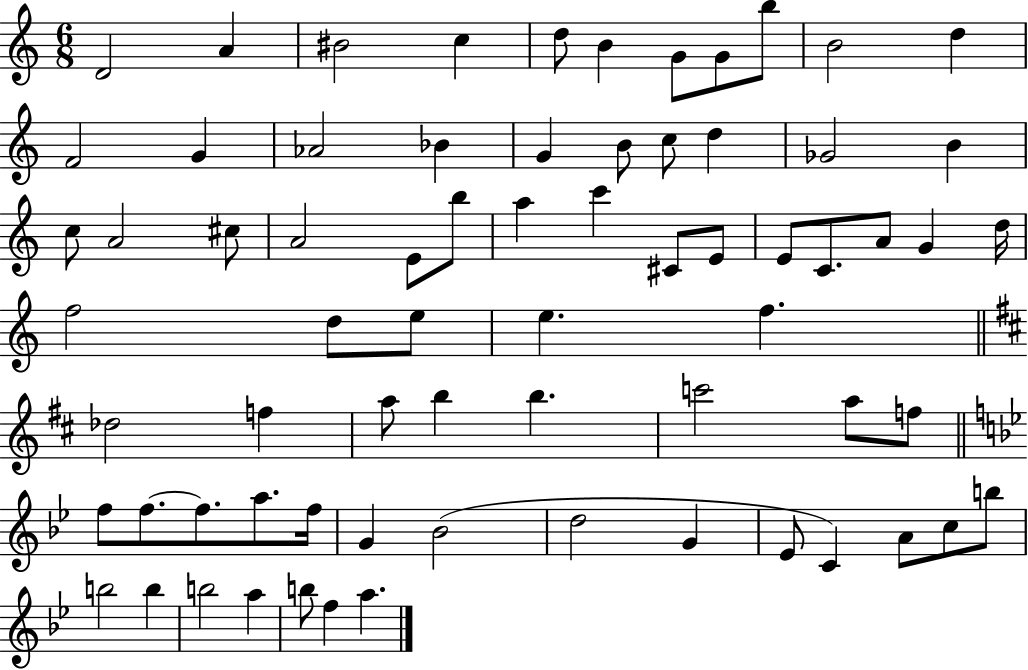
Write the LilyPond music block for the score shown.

{
  \clef treble
  \numericTimeSignature
  \time 6/8
  \key c \major
  d'2 a'4 | bis'2 c''4 | d''8 b'4 g'8 g'8 b''8 | b'2 d''4 | \break f'2 g'4 | aes'2 bes'4 | g'4 b'8 c''8 d''4 | ges'2 b'4 | \break c''8 a'2 cis''8 | a'2 e'8 b''8 | a''4 c'''4 cis'8 e'8 | e'8 c'8. a'8 g'4 d''16 | \break f''2 d''8 e''8 | e''4. f''4. | \bar "||" \break \key d \major des''2 f''4 | a''8 b''4 b''4. | c'''2 a''8 f''8 | \bar "||" \break \key g \minor f''8 f''8.~ f''8. a''8. f''16 | g'4 bes'2( | d''2 g'4 | ees'8 c'4) a'8 c''8 b''8 | \break b''2 b''4 | b''2 a''4 | b''8 f''4 a''4. | \bar "|."
}